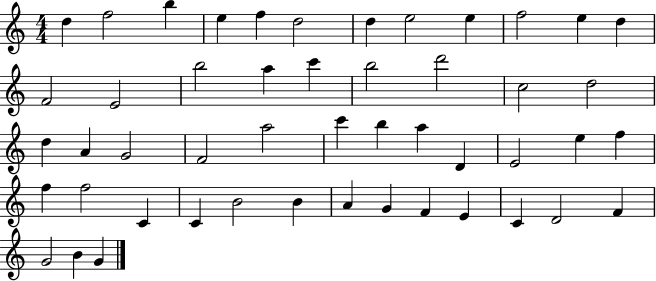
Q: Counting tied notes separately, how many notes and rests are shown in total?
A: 49